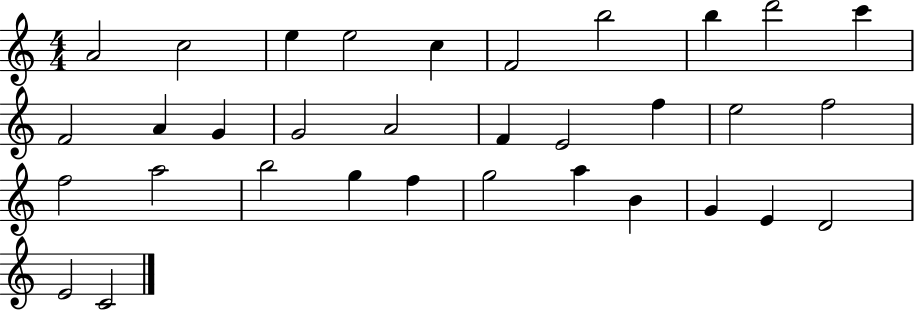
{
  \clef treble
  \numericTimeSignature
  \time 4/4
  \key c \major
  a'2 c''2 | e''4 e''2 c''4 | f'2 b''2 | b''4 d'''2 c'''4 | \break f'2 a'4 g'4 | g'2 a'2 | f'4 e'2 f''4 | e''2 f''2 | \break f''2 a''2 | b''2 g''4 f''4 | g''2 a''4 b'4 | g'4 e'4 d'2 | \break e'2 c'2 | \bar "|."
}